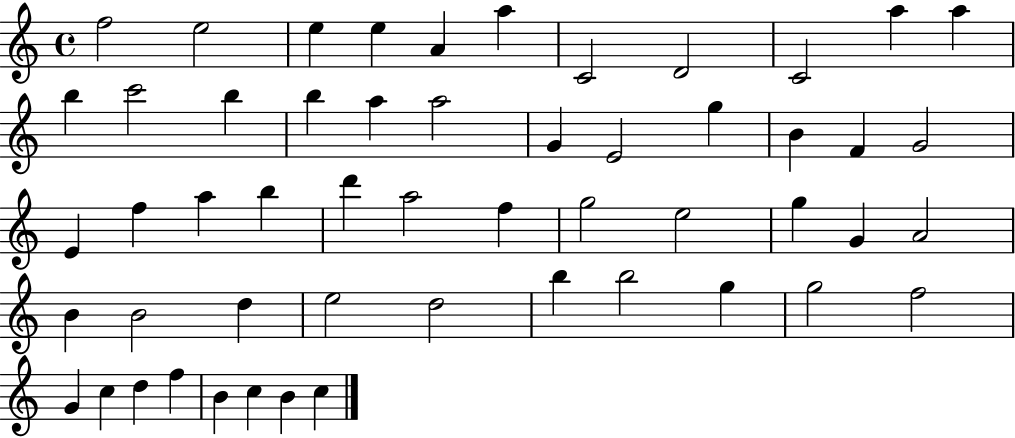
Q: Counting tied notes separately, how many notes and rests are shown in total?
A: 53